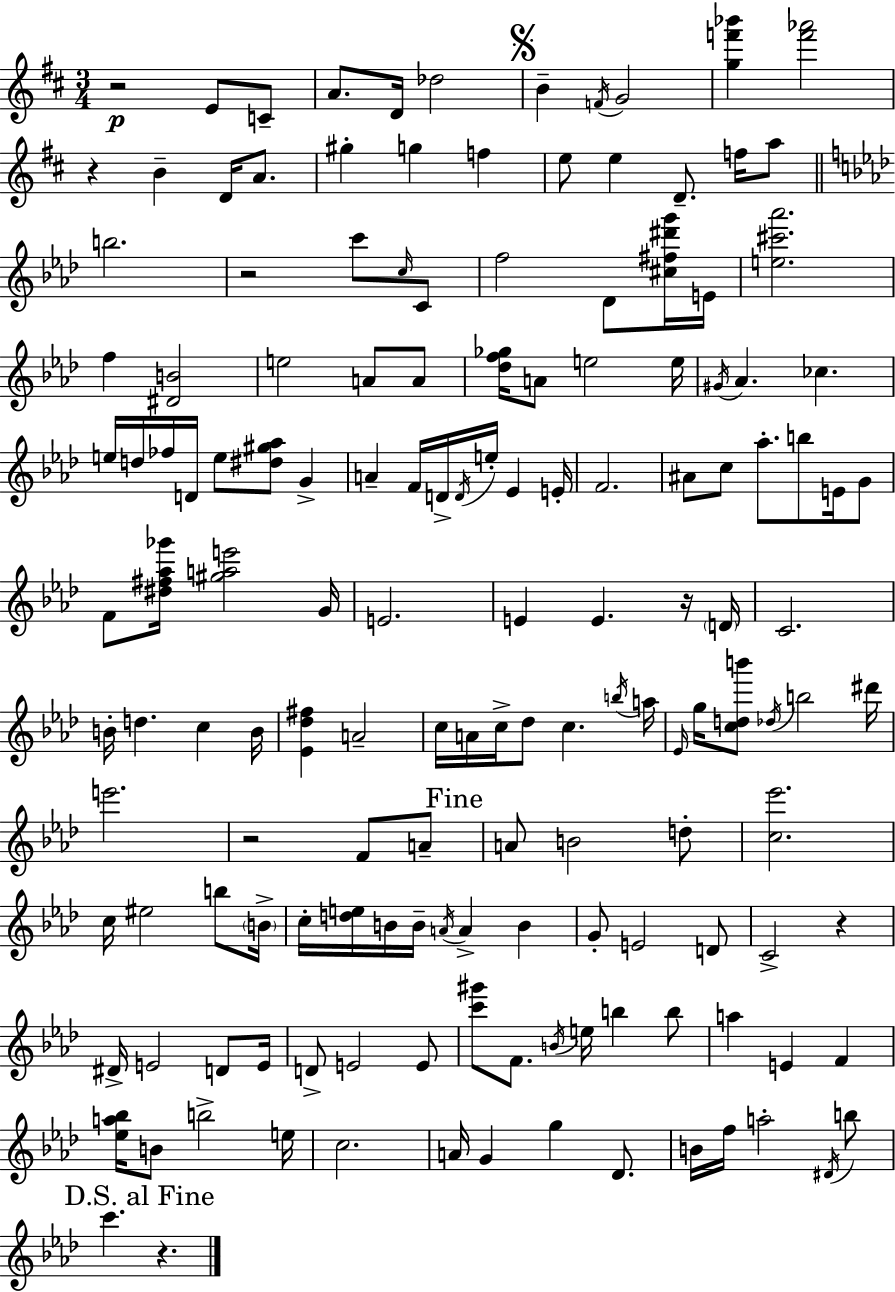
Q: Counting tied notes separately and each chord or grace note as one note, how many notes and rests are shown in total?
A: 151